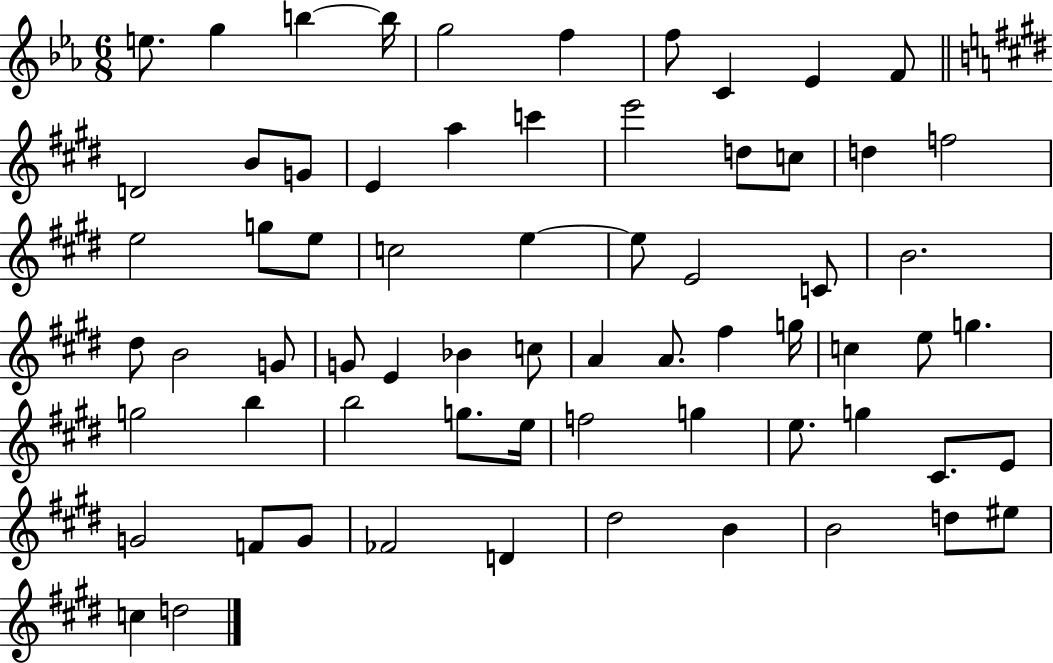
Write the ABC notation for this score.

X:1
T:
M:6/8
L:1/8
K:Eb
=e3/2 g2 =b2- =b/2 | g4 f2 | f C2 E2 F ||
K:E
=D4 B =G | E2 a2 =c'2 | e'4 =d =c | =d2 =f4 |
e4 =g e | =c4 e2- | e E4 =C | B6 |
d B4 =G | =G E2 _B2 =c | A2 A3/2 f2 =g/2 | =c2 e =g3 |
=g4 b2 | b4 =g3/2 e/2 | =f4 =g2 | e3/2 =g2 C3/2 E |
=G4 =F =G | _F4 =D2 | d4 B2 | B4 =d ^e |
=c2 =d4 |]